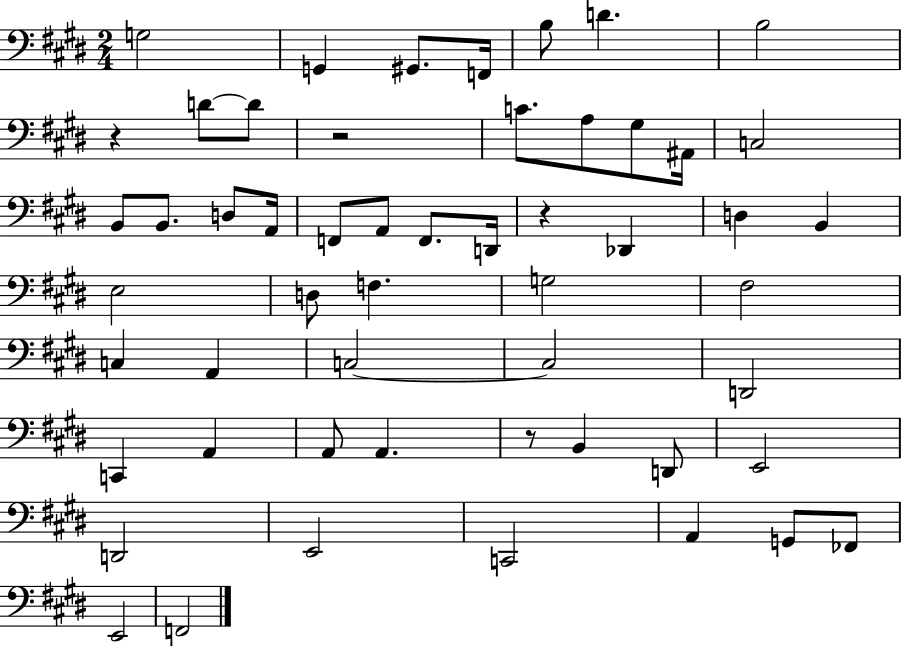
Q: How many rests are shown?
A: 4